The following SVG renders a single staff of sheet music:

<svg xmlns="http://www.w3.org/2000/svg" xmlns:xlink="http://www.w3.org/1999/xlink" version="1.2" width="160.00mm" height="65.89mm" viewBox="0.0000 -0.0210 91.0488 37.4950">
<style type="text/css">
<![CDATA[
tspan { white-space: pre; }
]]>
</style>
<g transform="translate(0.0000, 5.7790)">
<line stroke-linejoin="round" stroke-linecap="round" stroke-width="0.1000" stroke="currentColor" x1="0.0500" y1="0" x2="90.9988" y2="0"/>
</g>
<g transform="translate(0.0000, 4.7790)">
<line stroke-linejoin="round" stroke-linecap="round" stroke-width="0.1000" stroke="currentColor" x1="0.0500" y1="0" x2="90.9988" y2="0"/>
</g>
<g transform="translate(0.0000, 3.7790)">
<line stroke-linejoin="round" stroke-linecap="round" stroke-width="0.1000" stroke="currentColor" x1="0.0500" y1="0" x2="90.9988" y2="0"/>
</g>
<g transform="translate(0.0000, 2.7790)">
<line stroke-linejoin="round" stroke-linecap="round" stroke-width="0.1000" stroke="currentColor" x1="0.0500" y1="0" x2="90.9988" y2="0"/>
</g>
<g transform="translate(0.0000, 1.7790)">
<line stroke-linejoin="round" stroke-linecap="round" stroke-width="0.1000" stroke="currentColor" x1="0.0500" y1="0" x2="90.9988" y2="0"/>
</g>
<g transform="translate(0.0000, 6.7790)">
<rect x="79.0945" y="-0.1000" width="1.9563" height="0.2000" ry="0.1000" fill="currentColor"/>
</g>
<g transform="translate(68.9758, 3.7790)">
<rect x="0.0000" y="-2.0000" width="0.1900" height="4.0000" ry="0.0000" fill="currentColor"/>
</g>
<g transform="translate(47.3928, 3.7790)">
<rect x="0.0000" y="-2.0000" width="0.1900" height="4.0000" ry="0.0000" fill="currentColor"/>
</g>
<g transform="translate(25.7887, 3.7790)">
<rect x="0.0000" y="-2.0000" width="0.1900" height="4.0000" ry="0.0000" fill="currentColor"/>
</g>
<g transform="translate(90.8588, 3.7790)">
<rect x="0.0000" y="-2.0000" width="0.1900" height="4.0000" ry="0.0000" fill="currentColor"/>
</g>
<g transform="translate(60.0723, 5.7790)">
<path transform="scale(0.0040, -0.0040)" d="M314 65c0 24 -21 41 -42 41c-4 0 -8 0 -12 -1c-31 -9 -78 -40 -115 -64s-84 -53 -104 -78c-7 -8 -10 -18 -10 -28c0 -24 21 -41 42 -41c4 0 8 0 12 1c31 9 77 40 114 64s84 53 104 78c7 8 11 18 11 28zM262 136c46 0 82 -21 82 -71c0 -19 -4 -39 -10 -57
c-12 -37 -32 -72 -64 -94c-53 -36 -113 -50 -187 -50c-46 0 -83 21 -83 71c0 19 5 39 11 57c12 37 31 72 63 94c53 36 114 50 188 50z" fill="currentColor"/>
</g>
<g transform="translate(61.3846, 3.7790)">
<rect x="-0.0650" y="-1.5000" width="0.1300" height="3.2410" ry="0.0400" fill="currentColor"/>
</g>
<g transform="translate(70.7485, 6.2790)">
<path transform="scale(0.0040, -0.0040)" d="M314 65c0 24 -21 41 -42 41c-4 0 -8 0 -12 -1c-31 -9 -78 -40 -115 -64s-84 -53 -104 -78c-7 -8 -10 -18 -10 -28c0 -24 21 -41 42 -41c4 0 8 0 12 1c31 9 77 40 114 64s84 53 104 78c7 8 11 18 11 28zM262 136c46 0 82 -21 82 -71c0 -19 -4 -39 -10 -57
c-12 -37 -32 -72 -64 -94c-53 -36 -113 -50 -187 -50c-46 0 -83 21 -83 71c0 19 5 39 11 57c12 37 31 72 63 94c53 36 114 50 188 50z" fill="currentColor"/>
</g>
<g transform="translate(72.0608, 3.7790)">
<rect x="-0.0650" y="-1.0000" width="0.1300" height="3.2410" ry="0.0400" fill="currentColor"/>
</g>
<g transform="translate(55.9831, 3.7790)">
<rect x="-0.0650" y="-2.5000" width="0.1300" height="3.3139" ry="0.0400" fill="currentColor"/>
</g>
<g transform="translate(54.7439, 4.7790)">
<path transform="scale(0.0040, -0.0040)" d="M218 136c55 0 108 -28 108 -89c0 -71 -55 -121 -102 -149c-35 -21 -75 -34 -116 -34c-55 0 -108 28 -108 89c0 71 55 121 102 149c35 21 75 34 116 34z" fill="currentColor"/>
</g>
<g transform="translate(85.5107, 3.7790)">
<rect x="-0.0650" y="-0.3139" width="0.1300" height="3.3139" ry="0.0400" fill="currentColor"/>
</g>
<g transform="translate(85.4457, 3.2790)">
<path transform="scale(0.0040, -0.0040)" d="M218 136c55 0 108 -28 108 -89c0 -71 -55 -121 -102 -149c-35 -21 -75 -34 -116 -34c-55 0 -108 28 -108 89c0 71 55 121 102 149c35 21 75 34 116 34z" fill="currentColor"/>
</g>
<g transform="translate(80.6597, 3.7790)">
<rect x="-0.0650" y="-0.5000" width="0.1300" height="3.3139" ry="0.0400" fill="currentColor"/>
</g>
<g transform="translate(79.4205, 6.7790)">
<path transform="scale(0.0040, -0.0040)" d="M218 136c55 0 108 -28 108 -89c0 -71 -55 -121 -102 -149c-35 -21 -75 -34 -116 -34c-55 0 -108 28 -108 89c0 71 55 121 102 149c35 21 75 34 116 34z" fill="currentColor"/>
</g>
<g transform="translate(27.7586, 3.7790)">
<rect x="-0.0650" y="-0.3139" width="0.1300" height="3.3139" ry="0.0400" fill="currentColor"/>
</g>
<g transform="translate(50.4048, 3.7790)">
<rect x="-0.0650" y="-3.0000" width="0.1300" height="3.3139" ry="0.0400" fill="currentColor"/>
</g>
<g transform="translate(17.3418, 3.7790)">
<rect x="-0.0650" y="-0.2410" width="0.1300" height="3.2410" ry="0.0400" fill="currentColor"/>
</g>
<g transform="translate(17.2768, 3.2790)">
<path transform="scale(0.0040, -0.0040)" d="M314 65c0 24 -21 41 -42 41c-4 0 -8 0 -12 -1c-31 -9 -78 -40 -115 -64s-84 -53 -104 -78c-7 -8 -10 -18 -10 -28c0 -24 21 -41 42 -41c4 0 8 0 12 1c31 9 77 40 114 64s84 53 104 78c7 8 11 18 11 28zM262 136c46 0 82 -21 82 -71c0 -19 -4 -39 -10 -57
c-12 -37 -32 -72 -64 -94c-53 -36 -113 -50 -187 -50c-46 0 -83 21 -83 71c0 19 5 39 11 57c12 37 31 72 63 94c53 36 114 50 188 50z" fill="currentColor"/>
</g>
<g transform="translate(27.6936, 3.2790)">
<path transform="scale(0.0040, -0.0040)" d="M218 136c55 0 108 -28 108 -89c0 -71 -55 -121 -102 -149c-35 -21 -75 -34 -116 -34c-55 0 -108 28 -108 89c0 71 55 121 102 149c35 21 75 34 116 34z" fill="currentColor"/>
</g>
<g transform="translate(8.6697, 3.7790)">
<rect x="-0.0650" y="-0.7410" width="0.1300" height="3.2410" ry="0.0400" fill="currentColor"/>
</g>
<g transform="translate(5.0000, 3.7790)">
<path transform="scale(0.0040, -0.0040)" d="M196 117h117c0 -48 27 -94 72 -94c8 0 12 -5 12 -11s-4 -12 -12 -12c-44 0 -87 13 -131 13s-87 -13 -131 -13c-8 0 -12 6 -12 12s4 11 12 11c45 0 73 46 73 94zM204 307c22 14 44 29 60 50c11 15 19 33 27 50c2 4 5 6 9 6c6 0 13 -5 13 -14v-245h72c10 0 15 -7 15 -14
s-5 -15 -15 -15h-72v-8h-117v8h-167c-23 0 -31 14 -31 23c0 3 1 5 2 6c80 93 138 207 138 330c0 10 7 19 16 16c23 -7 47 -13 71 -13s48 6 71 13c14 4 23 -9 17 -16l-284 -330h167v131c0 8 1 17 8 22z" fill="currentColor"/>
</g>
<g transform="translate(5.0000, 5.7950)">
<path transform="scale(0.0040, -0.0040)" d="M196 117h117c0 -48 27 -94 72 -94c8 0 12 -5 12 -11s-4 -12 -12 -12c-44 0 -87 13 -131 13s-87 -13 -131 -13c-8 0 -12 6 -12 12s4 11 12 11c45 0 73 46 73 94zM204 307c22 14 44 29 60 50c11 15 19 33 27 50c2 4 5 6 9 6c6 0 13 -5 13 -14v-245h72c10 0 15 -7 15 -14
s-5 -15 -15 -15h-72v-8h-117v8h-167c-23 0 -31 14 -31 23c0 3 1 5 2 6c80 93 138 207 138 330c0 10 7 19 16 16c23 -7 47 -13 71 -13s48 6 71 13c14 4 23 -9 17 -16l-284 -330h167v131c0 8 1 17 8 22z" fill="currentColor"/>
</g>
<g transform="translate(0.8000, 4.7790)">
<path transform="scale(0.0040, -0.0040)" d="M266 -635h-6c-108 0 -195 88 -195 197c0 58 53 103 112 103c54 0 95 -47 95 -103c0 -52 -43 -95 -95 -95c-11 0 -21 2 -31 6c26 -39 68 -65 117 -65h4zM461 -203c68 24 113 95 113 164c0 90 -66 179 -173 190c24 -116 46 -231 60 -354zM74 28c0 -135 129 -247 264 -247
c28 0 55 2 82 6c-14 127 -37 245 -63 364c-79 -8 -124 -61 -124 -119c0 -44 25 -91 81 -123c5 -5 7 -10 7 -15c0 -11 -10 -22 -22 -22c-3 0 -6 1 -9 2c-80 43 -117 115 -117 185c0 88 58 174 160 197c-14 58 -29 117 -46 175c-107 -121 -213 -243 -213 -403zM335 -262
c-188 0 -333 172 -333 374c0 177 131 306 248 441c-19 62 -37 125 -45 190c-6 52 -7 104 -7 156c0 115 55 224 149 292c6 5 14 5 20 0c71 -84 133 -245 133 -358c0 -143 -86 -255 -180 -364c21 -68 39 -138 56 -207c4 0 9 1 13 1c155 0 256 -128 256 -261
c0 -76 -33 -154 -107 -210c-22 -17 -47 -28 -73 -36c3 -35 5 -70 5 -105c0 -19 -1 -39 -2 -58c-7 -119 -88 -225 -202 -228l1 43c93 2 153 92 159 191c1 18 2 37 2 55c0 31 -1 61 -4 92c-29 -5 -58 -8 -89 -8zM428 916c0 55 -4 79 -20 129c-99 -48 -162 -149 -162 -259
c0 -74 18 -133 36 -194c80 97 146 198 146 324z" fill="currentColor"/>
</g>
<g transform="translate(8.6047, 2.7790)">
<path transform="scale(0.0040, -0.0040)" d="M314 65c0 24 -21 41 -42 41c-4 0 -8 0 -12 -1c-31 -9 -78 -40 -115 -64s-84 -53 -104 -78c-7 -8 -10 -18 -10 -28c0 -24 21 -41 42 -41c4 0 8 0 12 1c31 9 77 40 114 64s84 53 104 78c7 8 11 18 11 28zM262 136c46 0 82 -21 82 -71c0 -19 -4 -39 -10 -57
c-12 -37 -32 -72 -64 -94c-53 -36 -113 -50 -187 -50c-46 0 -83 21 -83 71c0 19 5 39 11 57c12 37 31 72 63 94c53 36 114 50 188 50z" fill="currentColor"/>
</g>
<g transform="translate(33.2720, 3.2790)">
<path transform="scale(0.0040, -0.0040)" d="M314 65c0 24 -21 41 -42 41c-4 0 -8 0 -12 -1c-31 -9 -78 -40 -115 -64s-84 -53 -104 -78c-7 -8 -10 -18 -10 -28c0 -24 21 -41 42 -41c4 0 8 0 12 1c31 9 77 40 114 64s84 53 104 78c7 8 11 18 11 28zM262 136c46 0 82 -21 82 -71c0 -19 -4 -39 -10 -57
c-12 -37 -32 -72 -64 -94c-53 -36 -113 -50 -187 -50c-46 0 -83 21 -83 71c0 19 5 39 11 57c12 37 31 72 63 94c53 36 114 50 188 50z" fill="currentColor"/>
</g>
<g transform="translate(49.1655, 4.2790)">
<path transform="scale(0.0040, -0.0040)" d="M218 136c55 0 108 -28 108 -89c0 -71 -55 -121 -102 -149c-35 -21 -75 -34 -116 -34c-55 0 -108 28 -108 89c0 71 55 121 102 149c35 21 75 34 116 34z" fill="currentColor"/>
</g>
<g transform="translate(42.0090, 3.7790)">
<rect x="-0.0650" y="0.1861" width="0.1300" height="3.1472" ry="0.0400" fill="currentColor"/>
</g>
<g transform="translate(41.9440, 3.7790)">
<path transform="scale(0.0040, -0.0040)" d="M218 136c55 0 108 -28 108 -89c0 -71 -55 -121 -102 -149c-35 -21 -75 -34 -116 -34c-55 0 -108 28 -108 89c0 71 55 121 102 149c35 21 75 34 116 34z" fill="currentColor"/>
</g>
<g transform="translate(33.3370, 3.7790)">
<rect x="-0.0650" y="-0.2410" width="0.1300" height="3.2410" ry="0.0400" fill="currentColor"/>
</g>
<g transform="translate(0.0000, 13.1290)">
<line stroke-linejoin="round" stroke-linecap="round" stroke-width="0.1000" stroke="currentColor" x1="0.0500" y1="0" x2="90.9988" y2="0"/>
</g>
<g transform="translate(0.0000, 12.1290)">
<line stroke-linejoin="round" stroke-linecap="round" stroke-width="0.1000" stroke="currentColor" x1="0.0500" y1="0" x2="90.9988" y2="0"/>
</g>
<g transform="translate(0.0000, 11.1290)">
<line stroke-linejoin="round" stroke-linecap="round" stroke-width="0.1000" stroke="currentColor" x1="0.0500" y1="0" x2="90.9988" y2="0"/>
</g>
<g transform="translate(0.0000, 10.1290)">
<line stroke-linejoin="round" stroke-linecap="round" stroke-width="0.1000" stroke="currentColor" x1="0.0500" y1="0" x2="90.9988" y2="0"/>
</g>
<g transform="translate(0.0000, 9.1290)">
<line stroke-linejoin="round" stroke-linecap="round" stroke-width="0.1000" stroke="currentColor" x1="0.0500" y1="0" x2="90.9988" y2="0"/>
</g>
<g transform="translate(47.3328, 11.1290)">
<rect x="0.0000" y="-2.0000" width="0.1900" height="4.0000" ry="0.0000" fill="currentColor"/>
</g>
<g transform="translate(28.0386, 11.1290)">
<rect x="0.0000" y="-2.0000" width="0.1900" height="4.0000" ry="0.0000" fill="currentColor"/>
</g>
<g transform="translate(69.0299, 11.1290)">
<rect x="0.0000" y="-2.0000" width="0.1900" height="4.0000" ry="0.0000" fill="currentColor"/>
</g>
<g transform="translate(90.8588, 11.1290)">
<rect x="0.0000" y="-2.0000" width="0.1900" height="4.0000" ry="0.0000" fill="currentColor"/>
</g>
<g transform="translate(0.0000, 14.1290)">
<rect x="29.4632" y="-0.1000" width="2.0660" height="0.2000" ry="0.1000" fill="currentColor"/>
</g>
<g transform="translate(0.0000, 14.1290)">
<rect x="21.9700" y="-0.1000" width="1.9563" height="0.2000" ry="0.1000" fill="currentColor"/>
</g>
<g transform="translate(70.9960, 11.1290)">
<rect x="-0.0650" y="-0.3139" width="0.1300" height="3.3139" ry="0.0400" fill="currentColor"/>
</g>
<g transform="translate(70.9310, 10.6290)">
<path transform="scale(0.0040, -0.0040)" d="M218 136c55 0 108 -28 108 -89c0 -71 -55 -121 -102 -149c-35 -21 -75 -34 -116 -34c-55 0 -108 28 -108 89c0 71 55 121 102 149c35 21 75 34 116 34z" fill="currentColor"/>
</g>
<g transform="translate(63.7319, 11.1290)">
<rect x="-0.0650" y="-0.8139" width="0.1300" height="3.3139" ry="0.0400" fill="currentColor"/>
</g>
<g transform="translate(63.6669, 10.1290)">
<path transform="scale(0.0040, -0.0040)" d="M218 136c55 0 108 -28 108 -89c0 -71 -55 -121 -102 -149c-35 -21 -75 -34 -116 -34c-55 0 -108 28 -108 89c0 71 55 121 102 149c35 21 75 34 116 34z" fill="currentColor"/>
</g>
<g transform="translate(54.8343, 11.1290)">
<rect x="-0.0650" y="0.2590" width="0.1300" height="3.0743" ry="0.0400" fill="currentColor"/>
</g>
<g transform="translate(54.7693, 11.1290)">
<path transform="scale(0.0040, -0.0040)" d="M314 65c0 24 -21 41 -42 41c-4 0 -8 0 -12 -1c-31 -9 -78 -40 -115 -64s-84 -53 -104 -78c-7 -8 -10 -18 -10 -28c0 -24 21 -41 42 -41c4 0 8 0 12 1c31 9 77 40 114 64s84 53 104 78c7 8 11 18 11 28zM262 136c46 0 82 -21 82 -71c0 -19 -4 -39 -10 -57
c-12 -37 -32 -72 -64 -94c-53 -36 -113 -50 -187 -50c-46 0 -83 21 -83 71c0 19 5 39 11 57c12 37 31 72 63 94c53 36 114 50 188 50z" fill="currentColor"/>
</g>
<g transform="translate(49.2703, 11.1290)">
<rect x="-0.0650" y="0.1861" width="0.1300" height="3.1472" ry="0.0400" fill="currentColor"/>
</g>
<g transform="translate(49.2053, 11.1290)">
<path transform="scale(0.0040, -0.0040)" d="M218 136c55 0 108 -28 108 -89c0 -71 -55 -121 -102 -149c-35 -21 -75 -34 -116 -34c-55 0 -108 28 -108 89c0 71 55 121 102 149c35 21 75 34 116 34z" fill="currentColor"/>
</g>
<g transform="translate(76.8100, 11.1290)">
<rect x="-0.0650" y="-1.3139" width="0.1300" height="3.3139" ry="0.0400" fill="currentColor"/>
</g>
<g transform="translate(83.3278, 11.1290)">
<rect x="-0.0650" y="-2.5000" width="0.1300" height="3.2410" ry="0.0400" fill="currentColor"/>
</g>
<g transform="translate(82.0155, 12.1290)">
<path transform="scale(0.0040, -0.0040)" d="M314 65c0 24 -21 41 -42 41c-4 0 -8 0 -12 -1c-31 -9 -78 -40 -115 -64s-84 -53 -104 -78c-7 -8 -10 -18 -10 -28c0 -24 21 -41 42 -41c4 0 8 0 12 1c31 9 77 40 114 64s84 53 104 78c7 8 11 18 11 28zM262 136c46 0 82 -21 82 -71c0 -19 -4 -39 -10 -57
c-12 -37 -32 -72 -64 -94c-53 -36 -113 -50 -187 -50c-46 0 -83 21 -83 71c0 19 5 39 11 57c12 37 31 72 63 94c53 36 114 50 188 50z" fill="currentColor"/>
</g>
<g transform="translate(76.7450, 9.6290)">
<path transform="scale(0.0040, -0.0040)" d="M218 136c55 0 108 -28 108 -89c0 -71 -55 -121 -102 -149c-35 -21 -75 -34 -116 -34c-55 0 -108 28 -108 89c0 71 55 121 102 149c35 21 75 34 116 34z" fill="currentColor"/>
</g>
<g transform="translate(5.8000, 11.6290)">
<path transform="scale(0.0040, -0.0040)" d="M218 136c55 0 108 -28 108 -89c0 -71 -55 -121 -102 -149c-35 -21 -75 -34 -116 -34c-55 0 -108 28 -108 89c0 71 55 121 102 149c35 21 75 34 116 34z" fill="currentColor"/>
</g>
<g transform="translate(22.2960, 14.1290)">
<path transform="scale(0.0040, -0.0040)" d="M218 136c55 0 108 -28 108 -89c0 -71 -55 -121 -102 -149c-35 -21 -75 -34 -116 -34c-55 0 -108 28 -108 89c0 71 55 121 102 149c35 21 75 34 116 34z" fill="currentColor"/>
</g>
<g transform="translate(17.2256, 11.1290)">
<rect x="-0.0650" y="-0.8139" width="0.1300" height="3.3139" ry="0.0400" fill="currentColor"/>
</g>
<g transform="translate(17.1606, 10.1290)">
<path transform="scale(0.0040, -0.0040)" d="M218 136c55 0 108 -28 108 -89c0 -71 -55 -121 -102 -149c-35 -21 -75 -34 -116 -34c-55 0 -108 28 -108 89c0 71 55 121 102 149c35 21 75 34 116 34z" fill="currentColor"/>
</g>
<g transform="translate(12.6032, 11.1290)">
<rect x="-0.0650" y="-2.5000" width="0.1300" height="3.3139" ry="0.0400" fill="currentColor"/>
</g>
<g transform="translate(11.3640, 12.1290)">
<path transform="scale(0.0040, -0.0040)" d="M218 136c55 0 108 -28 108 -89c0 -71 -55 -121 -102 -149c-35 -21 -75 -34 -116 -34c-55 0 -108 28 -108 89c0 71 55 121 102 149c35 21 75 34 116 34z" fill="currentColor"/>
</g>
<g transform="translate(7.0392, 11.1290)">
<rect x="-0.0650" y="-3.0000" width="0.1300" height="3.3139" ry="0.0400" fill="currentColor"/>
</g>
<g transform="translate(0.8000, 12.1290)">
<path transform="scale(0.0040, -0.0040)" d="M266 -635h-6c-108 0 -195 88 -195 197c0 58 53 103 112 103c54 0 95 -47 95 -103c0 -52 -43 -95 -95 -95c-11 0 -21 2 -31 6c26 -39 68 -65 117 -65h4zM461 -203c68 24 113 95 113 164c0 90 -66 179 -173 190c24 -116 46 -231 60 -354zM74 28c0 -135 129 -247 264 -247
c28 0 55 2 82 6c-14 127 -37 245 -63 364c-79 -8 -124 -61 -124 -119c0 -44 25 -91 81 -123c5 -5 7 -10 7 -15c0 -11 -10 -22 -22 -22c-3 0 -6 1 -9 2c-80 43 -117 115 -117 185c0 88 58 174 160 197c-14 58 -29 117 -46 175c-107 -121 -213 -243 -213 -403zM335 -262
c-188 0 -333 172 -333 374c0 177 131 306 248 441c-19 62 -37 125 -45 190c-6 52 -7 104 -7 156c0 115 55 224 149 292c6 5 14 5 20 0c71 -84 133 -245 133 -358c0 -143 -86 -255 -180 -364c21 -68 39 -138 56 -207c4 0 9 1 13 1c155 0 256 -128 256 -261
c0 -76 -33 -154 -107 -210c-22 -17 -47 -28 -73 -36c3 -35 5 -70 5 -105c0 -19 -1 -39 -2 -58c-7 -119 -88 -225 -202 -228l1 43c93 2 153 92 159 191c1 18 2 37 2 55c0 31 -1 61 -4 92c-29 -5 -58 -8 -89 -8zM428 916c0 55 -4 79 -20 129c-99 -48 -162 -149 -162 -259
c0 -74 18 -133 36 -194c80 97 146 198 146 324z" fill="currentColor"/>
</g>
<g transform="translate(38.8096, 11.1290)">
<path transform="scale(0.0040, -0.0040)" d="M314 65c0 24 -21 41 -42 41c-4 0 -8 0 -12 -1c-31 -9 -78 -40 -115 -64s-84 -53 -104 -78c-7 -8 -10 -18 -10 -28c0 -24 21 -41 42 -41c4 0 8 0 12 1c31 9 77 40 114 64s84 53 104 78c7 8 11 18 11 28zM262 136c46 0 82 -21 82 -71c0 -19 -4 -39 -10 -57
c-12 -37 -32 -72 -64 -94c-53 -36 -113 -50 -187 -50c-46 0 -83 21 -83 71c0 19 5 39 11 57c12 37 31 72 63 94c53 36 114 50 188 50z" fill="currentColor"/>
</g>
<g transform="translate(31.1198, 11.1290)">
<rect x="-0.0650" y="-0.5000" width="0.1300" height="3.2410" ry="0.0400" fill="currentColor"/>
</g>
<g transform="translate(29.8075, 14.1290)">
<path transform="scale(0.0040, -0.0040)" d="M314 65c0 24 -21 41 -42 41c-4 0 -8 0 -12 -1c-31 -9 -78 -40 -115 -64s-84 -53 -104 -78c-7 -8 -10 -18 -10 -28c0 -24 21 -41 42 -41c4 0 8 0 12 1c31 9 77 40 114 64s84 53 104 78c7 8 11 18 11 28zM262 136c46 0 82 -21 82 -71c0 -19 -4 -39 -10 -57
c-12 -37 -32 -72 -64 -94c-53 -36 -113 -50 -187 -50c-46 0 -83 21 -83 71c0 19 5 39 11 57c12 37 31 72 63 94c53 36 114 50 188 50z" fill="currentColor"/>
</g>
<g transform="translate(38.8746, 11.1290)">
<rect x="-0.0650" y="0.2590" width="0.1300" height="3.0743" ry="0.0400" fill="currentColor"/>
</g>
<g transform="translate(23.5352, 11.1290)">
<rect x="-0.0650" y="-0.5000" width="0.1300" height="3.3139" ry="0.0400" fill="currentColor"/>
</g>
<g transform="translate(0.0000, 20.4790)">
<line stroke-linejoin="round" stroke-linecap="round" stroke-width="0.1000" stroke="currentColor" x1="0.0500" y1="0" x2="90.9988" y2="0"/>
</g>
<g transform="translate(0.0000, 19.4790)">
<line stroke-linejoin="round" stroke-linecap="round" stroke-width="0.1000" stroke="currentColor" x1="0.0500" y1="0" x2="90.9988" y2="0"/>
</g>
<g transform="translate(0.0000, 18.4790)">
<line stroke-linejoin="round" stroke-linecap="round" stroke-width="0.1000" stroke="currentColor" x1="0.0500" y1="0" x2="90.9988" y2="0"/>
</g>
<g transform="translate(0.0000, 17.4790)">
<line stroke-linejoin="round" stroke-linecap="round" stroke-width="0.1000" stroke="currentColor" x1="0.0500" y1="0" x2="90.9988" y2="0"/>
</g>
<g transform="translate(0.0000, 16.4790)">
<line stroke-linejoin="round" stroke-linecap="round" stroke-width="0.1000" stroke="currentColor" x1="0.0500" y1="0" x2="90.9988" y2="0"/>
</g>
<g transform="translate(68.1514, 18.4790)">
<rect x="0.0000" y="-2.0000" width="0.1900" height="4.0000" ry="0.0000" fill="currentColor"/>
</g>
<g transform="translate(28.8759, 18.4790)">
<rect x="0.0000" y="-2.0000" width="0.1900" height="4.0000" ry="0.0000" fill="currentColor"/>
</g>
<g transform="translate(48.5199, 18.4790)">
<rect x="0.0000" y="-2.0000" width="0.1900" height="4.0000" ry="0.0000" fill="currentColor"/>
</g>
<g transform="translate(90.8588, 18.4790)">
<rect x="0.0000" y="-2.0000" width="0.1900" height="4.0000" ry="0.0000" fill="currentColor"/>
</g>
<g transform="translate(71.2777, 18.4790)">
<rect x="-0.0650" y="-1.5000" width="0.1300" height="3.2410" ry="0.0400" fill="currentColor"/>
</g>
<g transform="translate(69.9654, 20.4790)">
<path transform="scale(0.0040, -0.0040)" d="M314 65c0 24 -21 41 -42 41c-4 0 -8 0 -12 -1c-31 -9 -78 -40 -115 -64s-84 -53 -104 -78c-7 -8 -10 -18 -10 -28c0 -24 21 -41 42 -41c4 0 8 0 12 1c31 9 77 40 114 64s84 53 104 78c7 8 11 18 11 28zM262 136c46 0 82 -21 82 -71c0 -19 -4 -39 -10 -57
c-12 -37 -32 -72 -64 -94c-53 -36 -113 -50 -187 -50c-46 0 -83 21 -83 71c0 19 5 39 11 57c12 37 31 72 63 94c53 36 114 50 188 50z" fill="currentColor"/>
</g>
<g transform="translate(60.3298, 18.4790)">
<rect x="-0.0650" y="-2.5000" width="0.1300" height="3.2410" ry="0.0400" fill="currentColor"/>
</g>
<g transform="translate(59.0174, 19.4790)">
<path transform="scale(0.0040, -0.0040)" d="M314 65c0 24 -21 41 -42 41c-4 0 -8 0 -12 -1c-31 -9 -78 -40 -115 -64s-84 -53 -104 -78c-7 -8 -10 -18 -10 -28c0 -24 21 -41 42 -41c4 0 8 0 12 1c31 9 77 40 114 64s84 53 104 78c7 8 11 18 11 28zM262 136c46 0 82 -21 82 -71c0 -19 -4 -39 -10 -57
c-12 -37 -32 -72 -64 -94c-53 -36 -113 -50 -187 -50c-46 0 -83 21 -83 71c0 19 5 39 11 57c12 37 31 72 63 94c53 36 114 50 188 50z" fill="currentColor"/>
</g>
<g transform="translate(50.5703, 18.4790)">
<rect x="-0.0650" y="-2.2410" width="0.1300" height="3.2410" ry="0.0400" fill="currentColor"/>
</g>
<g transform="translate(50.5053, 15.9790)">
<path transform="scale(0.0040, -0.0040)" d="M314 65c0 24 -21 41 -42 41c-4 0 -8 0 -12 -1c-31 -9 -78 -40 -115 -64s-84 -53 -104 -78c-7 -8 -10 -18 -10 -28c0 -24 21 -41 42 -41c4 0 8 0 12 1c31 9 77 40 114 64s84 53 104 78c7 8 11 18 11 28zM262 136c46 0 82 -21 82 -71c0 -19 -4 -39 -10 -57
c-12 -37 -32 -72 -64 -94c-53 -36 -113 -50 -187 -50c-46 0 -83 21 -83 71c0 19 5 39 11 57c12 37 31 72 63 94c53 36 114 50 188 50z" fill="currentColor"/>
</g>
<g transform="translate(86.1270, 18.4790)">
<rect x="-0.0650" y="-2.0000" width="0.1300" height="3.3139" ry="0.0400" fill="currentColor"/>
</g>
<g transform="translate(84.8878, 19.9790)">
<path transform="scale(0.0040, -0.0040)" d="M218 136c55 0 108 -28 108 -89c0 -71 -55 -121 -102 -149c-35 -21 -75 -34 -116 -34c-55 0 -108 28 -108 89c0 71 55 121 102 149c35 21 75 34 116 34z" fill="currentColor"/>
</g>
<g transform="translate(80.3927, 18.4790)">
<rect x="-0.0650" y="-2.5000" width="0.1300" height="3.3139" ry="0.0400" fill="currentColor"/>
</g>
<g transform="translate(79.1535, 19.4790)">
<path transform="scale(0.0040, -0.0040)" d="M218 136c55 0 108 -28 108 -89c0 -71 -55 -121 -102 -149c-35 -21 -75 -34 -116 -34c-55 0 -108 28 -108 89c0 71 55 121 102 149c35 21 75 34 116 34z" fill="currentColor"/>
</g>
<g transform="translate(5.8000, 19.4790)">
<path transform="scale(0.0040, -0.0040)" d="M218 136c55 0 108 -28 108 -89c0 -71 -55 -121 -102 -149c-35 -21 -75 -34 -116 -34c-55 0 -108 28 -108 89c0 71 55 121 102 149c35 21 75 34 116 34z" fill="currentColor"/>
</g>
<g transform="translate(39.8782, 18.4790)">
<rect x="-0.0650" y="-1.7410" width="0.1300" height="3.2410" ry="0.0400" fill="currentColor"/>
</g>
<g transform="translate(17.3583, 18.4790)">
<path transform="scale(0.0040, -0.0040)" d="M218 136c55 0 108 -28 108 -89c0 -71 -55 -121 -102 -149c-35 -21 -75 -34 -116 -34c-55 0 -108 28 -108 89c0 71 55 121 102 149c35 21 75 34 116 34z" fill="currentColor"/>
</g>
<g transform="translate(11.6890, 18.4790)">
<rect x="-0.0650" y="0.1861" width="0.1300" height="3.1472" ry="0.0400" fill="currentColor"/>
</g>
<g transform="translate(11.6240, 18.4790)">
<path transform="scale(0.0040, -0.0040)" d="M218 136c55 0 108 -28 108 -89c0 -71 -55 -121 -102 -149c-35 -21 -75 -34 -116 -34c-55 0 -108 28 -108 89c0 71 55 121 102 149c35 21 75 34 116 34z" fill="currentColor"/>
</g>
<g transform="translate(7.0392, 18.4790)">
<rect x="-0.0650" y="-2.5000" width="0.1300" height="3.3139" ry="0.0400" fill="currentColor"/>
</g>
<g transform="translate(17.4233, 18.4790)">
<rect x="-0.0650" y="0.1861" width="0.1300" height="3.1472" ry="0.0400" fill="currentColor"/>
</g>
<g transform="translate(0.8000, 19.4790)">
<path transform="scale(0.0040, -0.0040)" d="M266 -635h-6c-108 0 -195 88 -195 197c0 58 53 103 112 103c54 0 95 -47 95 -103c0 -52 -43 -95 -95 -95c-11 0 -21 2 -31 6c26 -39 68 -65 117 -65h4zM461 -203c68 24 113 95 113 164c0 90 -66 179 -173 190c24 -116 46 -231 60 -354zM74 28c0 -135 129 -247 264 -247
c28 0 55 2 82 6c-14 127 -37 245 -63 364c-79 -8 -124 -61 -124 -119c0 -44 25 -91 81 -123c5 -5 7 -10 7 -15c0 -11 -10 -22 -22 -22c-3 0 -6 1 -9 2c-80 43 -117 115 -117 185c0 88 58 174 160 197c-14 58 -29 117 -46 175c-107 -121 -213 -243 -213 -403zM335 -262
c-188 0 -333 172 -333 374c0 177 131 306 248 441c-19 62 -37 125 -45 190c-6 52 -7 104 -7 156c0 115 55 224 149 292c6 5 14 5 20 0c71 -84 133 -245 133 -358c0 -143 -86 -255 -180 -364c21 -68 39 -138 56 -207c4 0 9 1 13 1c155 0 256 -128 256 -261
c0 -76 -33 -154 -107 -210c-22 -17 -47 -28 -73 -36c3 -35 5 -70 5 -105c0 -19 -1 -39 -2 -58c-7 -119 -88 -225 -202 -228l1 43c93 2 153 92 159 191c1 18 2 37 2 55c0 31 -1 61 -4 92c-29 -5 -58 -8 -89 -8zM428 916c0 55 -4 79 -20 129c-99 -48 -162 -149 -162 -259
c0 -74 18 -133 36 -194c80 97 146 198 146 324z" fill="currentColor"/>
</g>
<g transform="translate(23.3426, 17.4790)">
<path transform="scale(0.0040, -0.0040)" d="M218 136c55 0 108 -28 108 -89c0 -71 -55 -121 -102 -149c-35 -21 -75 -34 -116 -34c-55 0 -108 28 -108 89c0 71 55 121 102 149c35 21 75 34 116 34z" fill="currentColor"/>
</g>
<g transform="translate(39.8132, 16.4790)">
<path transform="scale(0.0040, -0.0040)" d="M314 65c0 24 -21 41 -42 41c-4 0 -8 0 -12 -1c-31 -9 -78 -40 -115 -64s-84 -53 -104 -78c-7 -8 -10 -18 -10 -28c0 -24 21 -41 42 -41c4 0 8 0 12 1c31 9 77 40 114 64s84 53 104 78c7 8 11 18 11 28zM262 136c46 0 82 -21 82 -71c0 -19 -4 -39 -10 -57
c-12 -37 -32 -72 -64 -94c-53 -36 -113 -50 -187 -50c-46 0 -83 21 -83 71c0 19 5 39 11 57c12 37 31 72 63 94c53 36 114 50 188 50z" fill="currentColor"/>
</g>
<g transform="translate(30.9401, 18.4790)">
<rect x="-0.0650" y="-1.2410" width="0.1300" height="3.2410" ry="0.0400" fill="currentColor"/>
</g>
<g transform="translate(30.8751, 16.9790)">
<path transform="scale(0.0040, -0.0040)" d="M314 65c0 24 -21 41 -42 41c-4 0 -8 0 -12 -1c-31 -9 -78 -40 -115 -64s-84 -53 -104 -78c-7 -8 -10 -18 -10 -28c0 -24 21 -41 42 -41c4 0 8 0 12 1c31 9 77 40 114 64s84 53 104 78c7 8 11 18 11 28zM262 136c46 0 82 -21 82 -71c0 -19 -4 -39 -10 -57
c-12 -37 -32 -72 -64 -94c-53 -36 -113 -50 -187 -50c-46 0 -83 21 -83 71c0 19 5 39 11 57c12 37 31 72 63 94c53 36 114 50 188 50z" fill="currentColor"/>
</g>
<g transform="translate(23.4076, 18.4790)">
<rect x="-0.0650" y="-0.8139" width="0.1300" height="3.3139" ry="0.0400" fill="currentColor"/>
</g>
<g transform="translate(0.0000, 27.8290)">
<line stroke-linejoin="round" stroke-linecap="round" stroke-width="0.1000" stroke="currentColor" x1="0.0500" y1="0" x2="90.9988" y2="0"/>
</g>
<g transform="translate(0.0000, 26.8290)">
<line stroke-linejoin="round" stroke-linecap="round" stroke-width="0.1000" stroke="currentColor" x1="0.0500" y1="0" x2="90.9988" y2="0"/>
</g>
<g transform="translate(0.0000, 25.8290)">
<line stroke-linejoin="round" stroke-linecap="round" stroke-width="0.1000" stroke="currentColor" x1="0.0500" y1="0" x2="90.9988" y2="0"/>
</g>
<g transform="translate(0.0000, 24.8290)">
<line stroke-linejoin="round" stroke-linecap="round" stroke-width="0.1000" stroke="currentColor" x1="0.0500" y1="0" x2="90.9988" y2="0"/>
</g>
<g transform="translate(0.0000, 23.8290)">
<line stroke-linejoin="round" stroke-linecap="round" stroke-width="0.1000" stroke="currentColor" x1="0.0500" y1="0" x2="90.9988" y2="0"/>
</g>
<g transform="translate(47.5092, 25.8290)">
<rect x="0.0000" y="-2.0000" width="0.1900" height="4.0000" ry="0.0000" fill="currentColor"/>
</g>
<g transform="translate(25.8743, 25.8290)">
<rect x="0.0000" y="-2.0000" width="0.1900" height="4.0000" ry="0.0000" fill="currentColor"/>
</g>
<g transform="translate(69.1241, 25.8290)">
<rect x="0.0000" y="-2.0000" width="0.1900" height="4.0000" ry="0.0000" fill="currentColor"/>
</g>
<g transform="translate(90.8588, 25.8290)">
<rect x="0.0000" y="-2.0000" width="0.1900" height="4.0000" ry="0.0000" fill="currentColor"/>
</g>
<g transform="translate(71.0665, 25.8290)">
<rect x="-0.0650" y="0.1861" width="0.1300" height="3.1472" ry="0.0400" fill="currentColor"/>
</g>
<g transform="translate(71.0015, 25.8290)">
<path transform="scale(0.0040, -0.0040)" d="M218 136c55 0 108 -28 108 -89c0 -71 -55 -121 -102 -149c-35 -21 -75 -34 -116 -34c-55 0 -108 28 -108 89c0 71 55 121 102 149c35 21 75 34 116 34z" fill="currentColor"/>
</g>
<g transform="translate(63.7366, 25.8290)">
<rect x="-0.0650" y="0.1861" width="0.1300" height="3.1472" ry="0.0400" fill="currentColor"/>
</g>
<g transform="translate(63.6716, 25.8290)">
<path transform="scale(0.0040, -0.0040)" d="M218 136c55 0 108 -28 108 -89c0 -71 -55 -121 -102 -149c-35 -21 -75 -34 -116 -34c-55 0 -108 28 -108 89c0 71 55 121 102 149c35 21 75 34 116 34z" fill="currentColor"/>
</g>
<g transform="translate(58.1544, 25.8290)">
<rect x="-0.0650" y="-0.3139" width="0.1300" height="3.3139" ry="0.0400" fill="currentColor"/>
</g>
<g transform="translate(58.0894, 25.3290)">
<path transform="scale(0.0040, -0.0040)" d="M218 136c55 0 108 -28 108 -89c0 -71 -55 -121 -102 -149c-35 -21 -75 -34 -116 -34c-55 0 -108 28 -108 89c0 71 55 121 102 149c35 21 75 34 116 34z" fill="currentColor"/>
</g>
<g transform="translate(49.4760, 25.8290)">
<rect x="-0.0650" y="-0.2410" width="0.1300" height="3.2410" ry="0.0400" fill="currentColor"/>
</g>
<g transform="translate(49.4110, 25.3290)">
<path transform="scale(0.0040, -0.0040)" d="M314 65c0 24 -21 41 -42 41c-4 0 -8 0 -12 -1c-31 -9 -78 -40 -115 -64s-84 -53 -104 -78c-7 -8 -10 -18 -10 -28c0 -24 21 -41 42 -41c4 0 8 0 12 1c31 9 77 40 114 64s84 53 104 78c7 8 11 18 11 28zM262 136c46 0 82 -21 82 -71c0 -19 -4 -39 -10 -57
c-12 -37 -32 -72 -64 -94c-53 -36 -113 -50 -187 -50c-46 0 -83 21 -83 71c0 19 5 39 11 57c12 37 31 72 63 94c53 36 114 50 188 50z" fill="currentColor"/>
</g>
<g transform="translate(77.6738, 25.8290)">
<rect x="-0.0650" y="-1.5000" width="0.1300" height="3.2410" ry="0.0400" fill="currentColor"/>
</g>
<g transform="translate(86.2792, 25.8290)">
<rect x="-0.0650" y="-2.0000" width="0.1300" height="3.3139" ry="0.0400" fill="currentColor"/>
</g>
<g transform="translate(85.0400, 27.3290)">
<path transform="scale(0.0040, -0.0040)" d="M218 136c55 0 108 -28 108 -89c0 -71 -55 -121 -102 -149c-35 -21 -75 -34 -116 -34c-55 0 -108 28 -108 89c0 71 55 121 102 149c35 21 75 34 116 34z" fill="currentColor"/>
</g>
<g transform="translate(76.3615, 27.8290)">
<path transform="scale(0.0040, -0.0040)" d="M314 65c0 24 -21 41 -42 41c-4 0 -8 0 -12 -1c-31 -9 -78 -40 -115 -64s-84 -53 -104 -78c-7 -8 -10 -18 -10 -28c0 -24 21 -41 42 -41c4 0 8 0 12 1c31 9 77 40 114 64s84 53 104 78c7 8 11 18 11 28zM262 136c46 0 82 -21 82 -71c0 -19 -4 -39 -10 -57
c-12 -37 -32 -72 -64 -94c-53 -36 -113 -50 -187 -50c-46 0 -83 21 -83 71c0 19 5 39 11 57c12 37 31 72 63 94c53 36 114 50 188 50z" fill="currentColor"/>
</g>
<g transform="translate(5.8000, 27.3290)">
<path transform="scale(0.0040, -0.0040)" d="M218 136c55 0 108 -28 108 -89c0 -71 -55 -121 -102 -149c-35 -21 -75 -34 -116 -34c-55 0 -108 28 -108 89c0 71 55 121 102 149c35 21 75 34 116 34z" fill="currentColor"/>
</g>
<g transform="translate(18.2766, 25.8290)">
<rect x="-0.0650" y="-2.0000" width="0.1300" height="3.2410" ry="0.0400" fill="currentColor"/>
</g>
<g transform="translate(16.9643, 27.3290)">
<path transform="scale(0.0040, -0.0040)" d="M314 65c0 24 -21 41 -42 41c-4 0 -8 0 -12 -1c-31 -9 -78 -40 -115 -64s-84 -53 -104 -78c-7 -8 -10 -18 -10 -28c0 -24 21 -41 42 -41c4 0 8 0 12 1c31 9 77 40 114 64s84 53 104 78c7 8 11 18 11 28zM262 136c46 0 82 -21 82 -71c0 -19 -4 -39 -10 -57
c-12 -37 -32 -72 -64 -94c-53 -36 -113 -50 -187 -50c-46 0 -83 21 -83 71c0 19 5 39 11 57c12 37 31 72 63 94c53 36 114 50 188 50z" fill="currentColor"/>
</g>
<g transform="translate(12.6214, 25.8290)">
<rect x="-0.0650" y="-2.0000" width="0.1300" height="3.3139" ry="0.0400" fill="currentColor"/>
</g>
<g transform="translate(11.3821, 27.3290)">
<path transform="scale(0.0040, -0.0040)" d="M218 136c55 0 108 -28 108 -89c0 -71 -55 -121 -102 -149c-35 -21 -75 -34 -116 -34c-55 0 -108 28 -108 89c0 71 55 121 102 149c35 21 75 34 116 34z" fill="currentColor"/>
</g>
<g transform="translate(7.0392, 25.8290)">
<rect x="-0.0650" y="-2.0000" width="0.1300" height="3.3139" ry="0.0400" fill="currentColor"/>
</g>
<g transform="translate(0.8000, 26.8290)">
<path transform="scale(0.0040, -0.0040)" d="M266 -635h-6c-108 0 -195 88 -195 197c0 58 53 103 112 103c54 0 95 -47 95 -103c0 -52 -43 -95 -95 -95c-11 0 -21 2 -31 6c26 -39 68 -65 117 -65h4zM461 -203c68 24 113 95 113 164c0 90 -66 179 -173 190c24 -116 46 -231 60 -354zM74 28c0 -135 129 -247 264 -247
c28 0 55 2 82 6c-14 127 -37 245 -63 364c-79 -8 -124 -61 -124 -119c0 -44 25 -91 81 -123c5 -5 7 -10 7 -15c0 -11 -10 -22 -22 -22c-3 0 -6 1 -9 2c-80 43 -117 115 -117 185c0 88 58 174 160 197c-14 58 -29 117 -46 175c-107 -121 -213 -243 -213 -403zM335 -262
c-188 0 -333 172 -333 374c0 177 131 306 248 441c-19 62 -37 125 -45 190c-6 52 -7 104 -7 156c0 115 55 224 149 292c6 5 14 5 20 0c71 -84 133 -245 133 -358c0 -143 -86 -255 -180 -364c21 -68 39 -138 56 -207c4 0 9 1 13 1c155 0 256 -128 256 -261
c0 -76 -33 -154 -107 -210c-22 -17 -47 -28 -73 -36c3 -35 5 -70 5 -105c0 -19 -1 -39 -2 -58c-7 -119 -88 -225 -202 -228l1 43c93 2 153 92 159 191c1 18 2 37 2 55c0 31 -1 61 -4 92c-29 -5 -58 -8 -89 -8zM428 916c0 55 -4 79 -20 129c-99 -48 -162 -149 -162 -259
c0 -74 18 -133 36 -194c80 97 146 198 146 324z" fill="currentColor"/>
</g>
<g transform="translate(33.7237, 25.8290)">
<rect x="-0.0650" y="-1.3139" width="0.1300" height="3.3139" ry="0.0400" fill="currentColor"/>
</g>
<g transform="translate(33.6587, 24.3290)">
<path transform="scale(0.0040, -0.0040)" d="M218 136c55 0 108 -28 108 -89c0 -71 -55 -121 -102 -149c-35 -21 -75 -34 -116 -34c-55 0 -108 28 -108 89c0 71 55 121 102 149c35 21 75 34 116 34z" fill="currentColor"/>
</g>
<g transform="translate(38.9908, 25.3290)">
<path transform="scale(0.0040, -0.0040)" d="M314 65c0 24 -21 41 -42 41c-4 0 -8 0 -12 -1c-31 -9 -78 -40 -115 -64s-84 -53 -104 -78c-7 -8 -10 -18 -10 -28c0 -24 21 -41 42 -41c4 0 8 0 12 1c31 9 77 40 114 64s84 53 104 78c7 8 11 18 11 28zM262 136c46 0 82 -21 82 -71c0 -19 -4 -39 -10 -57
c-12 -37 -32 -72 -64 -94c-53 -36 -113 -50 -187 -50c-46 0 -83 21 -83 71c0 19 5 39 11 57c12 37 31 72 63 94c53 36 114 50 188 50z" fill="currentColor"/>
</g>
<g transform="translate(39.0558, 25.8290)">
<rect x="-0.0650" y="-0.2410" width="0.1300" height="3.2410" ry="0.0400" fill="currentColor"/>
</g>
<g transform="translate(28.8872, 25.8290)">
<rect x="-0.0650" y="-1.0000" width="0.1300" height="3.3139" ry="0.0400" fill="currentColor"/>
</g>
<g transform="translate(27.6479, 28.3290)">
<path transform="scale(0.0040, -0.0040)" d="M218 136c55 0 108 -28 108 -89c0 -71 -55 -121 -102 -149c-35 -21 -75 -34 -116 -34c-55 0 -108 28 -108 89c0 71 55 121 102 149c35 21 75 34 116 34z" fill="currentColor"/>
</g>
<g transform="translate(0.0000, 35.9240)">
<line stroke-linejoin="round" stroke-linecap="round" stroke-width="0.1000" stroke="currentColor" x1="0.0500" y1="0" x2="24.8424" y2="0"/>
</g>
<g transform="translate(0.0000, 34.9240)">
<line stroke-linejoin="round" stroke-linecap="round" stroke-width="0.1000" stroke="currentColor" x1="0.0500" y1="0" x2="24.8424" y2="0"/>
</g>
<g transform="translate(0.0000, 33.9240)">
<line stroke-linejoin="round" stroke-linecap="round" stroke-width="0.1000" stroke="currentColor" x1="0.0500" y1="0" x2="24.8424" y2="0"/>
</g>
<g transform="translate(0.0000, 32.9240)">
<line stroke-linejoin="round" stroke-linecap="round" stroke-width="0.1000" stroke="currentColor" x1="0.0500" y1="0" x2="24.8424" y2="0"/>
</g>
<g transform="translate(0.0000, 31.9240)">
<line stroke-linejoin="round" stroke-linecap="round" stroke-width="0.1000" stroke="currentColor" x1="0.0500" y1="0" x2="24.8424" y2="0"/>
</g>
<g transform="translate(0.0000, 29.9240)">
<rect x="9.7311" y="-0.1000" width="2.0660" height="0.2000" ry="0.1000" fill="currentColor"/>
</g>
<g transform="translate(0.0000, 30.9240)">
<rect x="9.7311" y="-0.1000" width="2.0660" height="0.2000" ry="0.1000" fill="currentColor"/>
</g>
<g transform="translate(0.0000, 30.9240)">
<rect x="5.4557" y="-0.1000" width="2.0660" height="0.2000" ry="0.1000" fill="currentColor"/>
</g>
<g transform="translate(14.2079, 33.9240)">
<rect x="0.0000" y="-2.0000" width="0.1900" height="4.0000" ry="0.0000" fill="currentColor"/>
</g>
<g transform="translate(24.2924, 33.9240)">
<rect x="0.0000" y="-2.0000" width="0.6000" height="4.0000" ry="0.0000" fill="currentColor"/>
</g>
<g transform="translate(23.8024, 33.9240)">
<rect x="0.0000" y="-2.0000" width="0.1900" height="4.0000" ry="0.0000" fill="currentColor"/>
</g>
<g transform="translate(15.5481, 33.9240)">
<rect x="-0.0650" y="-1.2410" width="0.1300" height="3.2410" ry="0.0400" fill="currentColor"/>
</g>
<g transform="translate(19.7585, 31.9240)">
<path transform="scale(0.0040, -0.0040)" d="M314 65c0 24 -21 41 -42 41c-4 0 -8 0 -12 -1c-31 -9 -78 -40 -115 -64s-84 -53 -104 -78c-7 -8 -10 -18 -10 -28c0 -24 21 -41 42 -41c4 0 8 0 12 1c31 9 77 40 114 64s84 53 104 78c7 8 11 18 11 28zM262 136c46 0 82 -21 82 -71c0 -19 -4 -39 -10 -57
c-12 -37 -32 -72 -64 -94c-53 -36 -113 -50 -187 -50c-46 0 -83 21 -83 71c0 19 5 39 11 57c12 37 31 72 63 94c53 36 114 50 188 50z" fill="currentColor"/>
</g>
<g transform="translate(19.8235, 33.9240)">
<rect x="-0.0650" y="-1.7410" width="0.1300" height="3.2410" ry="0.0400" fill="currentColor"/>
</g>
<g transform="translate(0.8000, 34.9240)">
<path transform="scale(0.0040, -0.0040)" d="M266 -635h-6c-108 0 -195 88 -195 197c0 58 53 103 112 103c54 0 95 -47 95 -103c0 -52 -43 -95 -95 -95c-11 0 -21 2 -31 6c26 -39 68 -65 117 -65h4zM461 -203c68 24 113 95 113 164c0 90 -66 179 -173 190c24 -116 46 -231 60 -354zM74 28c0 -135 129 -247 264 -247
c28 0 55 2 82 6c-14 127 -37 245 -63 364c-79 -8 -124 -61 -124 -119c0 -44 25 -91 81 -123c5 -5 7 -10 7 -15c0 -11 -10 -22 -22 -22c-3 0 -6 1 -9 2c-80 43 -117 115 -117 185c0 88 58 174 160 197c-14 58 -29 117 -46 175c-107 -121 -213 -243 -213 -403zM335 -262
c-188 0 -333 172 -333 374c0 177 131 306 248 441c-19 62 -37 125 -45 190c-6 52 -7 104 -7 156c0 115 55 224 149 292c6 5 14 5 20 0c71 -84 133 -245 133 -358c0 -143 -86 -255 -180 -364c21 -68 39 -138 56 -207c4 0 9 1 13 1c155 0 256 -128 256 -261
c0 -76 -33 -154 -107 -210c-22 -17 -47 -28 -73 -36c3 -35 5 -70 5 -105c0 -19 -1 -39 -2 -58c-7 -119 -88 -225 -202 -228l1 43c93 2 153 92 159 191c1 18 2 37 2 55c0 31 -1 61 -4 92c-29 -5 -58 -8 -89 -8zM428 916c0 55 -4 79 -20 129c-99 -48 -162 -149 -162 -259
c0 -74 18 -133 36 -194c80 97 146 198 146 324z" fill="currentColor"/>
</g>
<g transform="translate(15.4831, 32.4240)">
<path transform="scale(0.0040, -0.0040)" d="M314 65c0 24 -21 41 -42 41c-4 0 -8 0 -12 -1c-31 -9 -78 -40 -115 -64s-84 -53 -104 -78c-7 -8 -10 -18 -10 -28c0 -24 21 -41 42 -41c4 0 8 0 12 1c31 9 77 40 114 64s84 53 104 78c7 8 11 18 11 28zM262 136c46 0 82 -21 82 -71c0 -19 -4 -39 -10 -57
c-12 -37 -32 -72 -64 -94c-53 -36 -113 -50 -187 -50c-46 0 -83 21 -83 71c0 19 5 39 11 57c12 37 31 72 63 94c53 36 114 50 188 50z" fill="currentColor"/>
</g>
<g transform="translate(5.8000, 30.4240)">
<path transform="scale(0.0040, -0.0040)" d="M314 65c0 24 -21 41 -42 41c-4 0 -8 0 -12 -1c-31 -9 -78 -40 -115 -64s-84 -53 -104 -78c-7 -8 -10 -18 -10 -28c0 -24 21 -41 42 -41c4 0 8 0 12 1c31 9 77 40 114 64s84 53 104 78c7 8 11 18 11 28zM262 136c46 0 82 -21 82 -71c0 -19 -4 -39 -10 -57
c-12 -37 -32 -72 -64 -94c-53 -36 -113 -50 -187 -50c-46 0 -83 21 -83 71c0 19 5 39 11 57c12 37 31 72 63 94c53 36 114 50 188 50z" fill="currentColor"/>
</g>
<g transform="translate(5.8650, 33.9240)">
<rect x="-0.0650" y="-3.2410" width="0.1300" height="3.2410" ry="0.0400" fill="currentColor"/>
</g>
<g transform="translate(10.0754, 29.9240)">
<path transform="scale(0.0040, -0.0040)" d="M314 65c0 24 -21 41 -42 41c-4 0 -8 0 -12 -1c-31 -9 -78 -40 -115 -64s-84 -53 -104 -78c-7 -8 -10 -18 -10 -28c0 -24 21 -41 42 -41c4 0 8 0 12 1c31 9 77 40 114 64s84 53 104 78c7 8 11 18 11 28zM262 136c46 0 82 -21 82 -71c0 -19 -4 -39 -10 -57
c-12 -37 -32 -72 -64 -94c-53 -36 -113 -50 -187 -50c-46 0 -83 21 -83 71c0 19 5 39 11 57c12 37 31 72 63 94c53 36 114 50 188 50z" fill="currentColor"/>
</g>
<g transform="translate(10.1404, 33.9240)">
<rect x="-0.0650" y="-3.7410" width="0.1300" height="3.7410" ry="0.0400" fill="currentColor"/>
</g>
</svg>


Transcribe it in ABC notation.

X:1
T:
M:4/4
L:1/8
K:C
d4 c4 | c2 c4 B2 | A2 G2 E4 | D4 C2 c2 |
A2 G2 d2 C2 | C4 B4 | B2 B4 d2 | c2 e2 G4 |
G2 B2 B2 d2 | e4 f4 | g4 G4 | E4 G2 F2 |
F2 F2 F4 | D2 e2 c4 | c4 c2 B2 | B2 E4 F2 |
b4 c'4 | e4 f4 |]